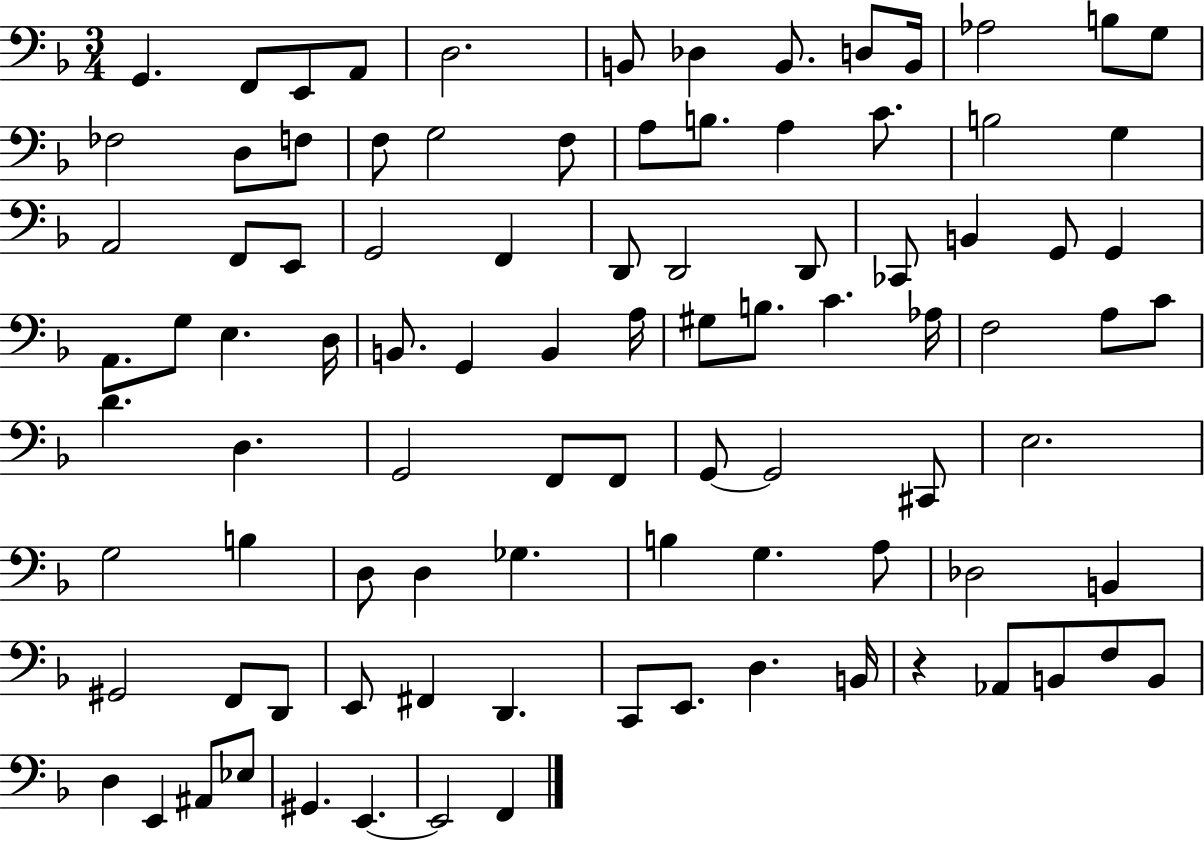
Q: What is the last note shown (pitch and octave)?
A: F2